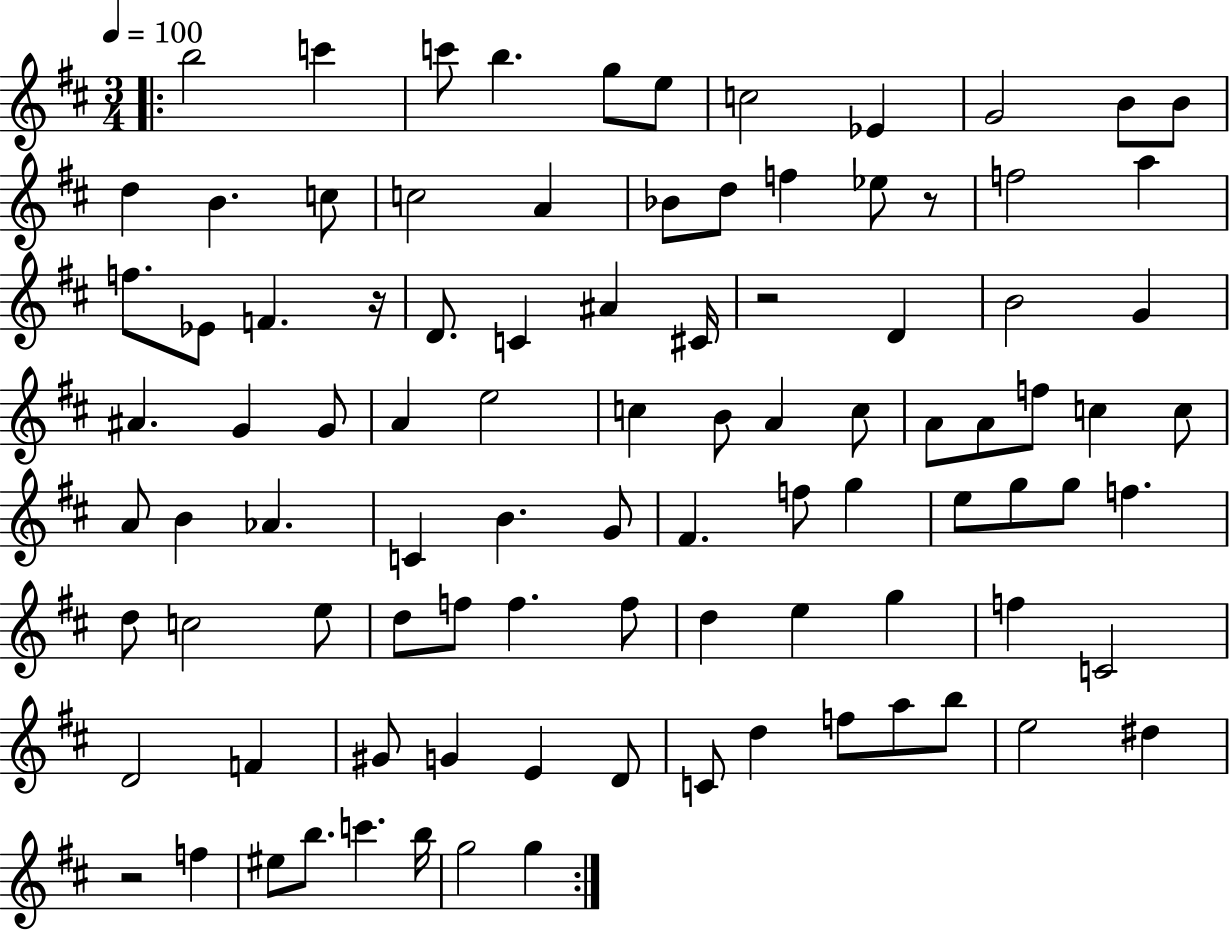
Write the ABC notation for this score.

X:1
T:
M:3/4
L:1/8
Q:1/4=100
K:D
|: b4 =c'2 | =c' b3 g e | =c4 _E2 | G4 B B |
d2 B3 =c | =c4 A2 | _B d =f2 _e z | =f4 a2 |
=f3/2 _E =F3 z/2 | D3/2 =C2 ^A2 ^C/2 | z4 D2 | B4 G2 |
^A3 G2 G | A2 e4 | =c2 B A2 =c | A A =f =c2 =c |
A B2 _A3 | =C2 B3 G | F3 =f g2 | e g g =f3 |
d =c4 e | d =f =f3 =f | d2 e2 g2 | =f2 =C4 |
D4 =F2 | ^G =G2 E2 D | =C d2 =f a b | e4 ^d2 |
z4 =f2 | ^e b3/2 =c'3 b/2 | g4 g2 :|